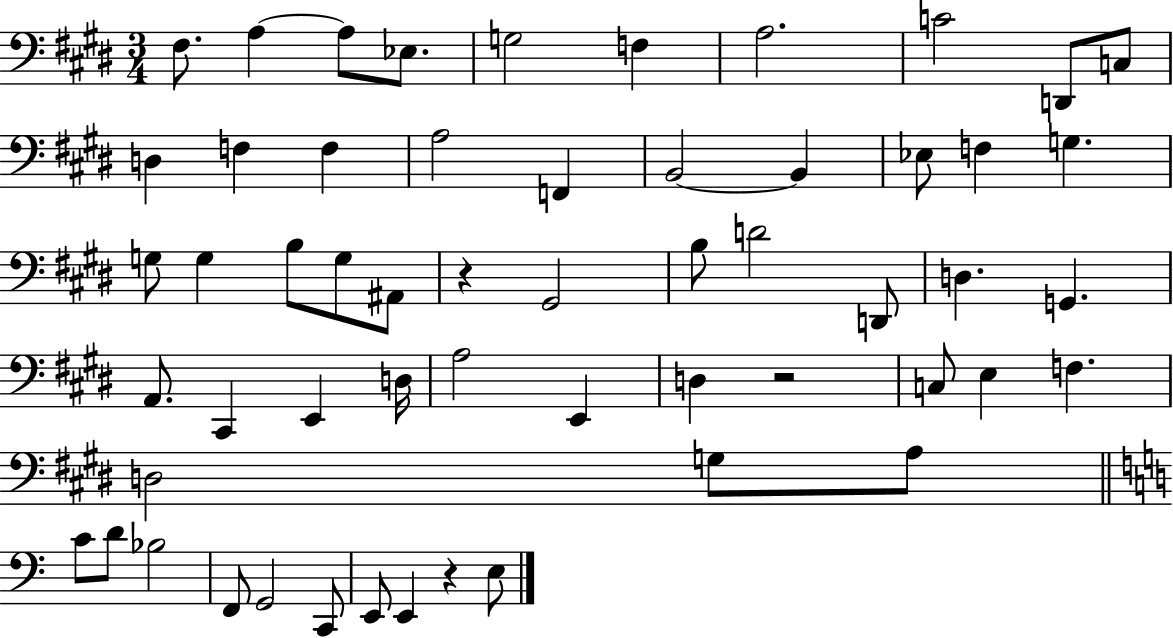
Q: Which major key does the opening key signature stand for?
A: E major